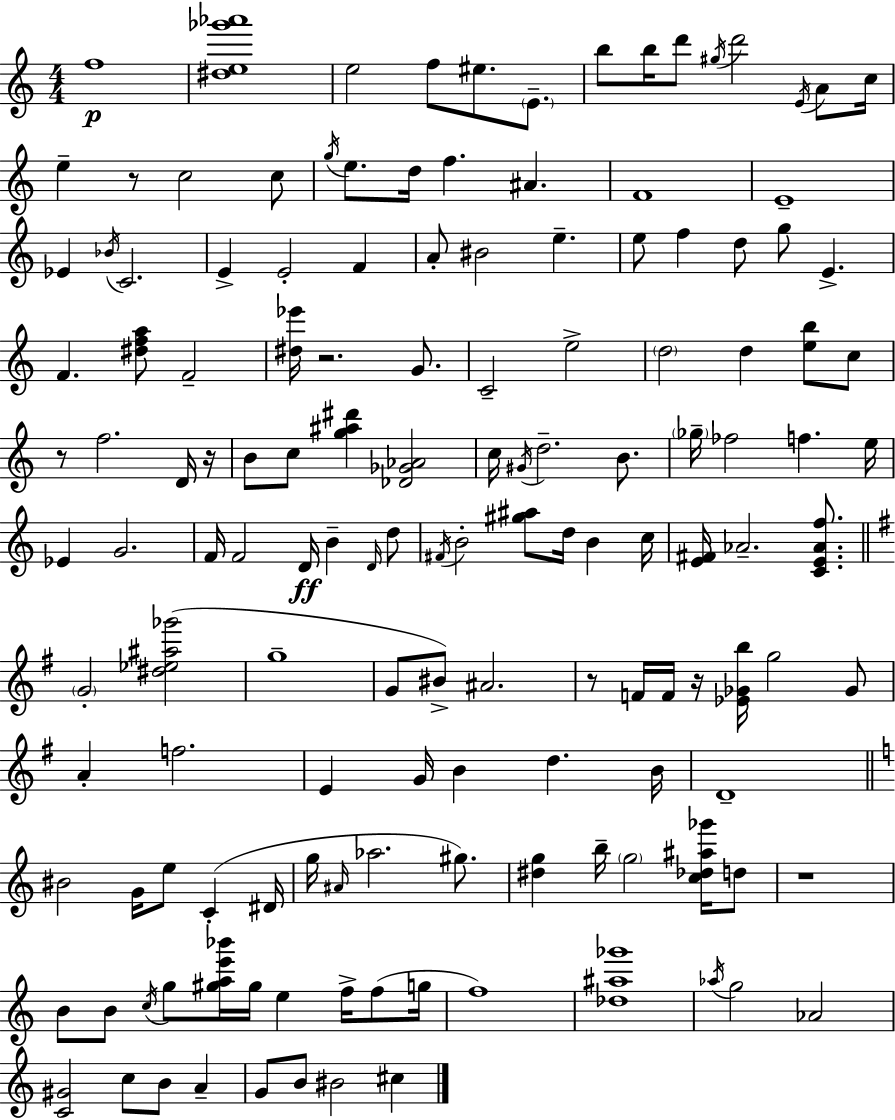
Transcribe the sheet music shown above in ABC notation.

X:1
T:
M:4/4
L:1/8
K:C
!p!f8 | [^de_g'_a']8 | e4 f ^e3/2 !tenuto!=E3/2 | b b/2 d' {/^g/2} d'4 {/E/2} A c/2 |
!tenuto!e2 z c4 c | {/g/2} e3/2 d/2 f3 ^A3 | F8 | !tenuto!E8 |
_E2 {/_B/2} C6 | !accent!E2 .E4 F2 | .A ^B4 !tenuto!e3 | e f2 d g !accent!E3 |
F3 [^dfa] !tenuto!F4 | [^d_e']/2 z6 G3/2 | !tenuto!C4 !accent!e4 | d4 d2 [eb] c |
z f6 D/2 z/2 | B c [g^a^d']2 [_D_G_A]4 | c/2 {/^G/2} !tenuto!d6 B3/2 | !tenuto!_g/2 _f4 =f3 e/2 |
_E2 G6 | F/2 F4 !ff!D/2 !tenuto!B2 {D/2} d | {/^F/2} .B4 [^g^a] d/2 B2 c/2 | [E^F]/2 !tenuto!_A6 [CE_A=f]3/2 ||
K:G
.G4 ([^d_e^a_g']4 | !tenuto!g8 | G !accent!^B) ^A6 | z =F/2 =F/2 z/2 [_E_Gb]/2 =g4 _G |
.A2 =f6 | E2 G/2 B2 d3 B/2 | !tenuto!D8 ||
K:Am
^B4 G/2 e (.C2 ^D/2 | g/2 {^A/2} _a6 ^g3/2) | [^dg]2 !tenuto!b/2 g4 [c_d^a_g']/2 =d | z8 |
B B {/c/2} g [^gae'_b']/2 ^g/2 e2 !accent!f/2 (f =g/2 | f8) | [_d^a_g']8 | {/_a/2} g4 _A4 |
[C^G]4 c B !tenuto!A2 | G B ^B4 ^c2 |]